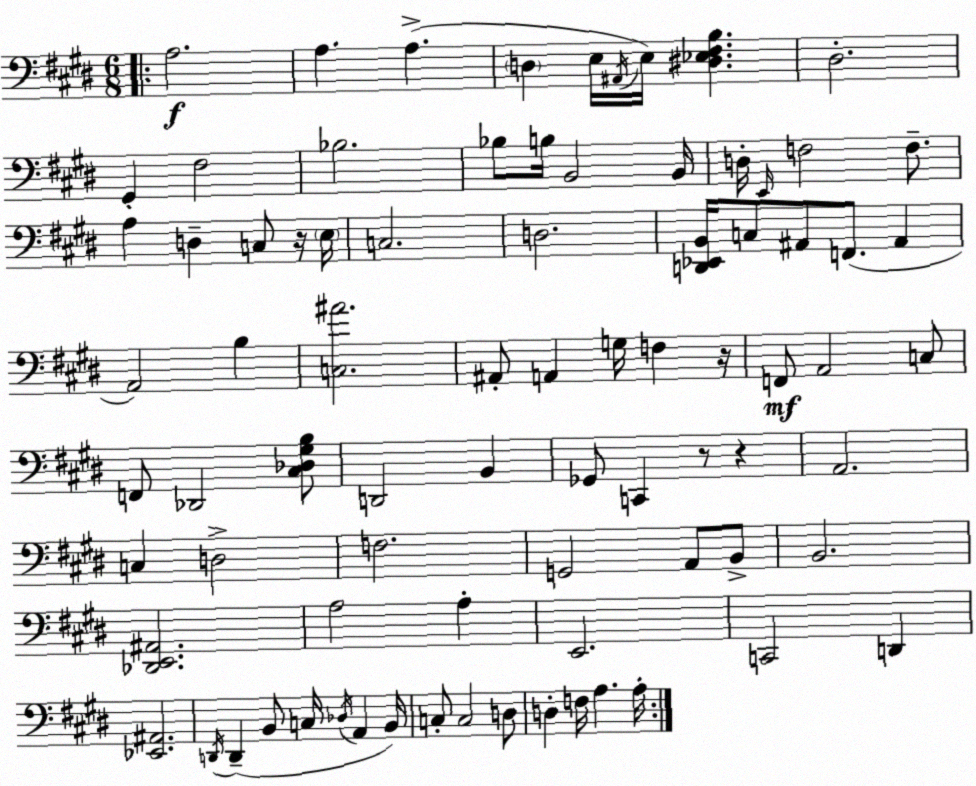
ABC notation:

X:1
T:
M:6/8
L:1/8
K:E clef=bass
|: !f!A,6 | A,3 (!accent!A,3 | =D,2 E,/2 {/^A,,/2} E,/2) [^D,_E,F,B,]3 | .D,6 |
.G,,2 F,4 | _B,6 | _B, =B,/2 =B,,4 =B,,/2 | .=D,/2 {E,,/2} =F,4 !tenuto!=F,3/2 |
A,2 !tenuto!=D,2 =C, z/2 E,/2 | =C,6 | =D,6 | [=D,,_E,,B,,]/2 =C, ^A,, (=F,,3/2 ^A,,2 |
A,,4) B,2 | [=C,^A]6 | .^A,, =A,,2 =G,/2 =F,2 z/2 | !mf!=F,, A,,4 =C, |
=F,, _D,,4 [C,_D,G,B,] | =D,,4 B,,2 | _G,, =C,,2 z z2 | A,,6 |
=C,2 !accent!=D,4 | =F,6 | =G,,4 A,, !accent!B,, | B,,6 |
[_D,,E,,^A,,]6 | A,4 .A,2 | E,,6 | =C,,4 =D,,2 |
[_E,,^A,,]6 | {/=D,,/2} (!tenuto!=D,,2 B,, =C,/2 {/_D,/2} A,,2 B,,/2) | .=C, =C,4 =D, | .=D,2 =F,/2 A,3 .A,/2 :|